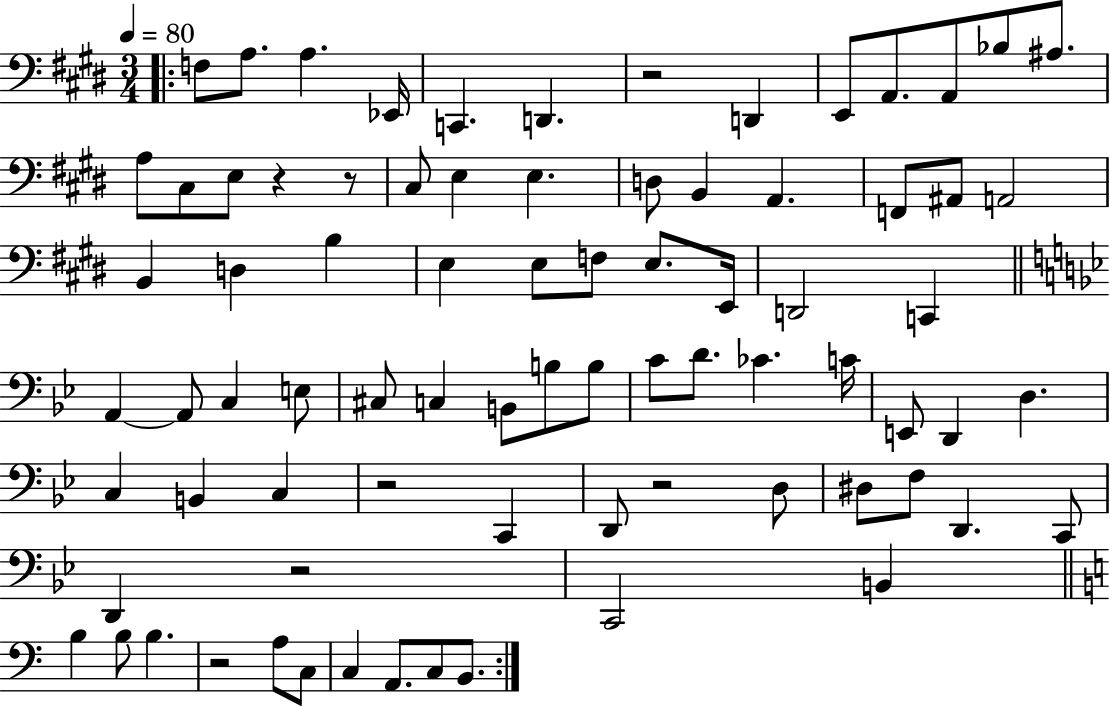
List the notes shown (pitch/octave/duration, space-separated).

F3/e A3/e. A3/q. Eb2/s C2/q. D2/q. R/h D2/q E2/e A2/e. A2/e Bb3/e A#3/e. A3/e C#3/e E3/e R/q R/e C#3/e E3/q E3/q. D3/e B2/q A2/q. F2/e A#2/e A2/h B2/q D3/q B3/q E3/q E3/e F3/e E3/e. E2/s D2/h C2/q A2/q A2/e C3/q E3/e C#3/e C3/q B2/e B3/e B3/e C4/e D4/e. Cb4/q. C4/s E2/e D2/q D3/q. C3/q B2/q C3/q R/h C2/q D2/e R/h D3/e D#3/e F3/e D2/q. C2/e D2/q R/h C2/h B2/q B3/q B3/e B3/q. R/h A3/e C3/e C3/q A2/e. C3/e B2/e.